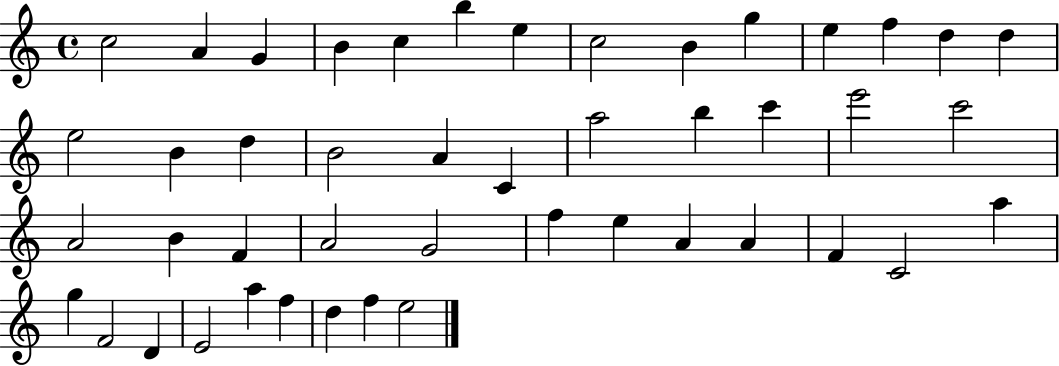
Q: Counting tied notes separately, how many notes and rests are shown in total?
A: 46